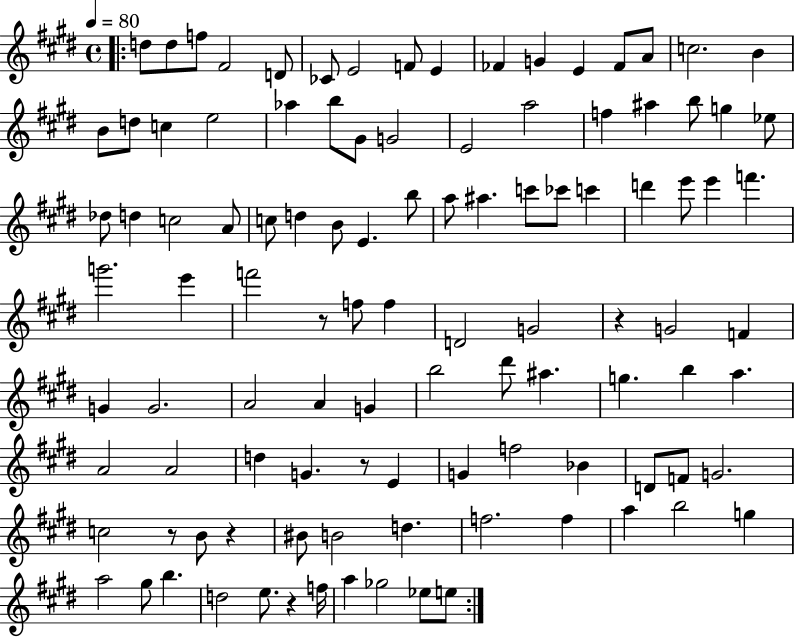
D5/e D5/e F5/e F#4/h D4/e Cb4/e E4/h F4/e E4/q Fb4/q G4/q E4/q Fb4/e A4/e C5/h. B4/q B4/e D5/e C5/q E5/h Ab5/q B5/e G#4/e G4/h E4/h A5/h F5/q A#5/q B5/e G5/q Eb5/e Db5/e D5/q C5/h A4/e C5/e D5/q B4/e E4/q. B5/e A5/e A#5/q. C6/e Cb6/e C6/q D6/q E6/e E6/q F6/q. G6/h. E6/q F6/h R/e F5/e F5/q D4/h G4/h R/q G4/h F4/q G4/q G4/h. A4/h A4/q G4/q B5/h D#6/e A#5/q. G5/q. B5/q A5/q. A4/h A4/h D5/q G4/q. R/e E4/q G4/q F5/h Bb4/q D4/e F4/e G4/h. C5/h R/e B4/e R/q B#4/e B4/h D5/q. F5/h. F5/q A5/q B5/h G5/q A5/h G#5/e B5/q. D5/h E5/e. R/q F5/s A5/q Gb5/h Eb5/e E5/e